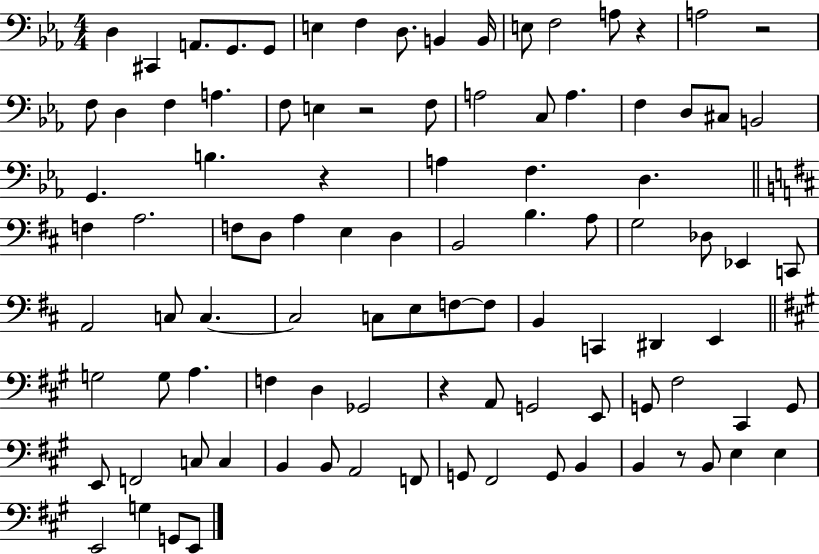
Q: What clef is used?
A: bass